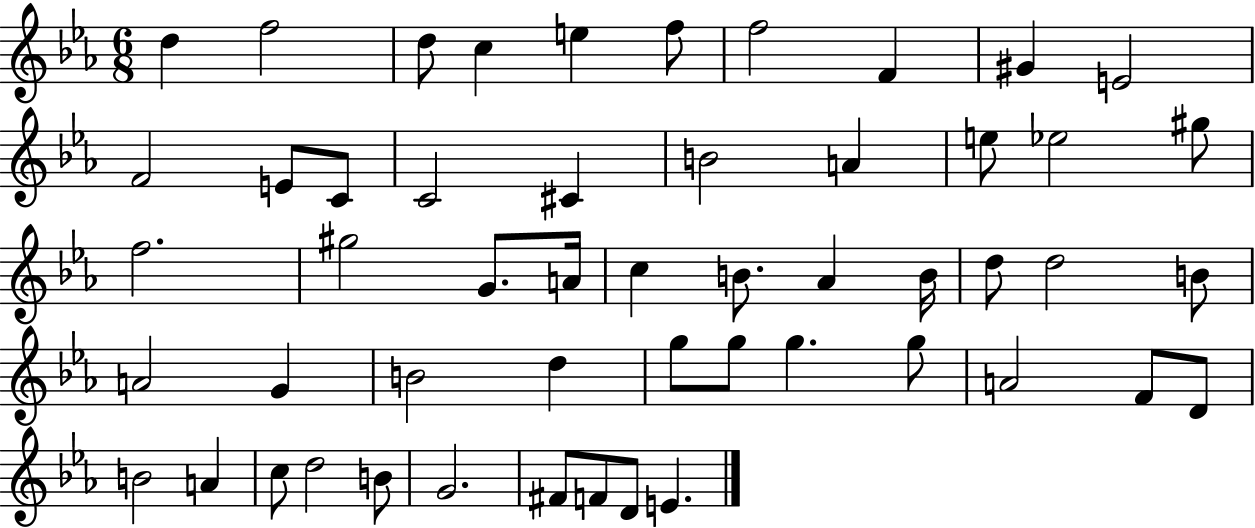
D5/q F5/h D5/e C5/q E5/q F5/e F5/h F4/q G#4/q E4/h F4/h E4/e C4/e C4/h C#4/q B4/h A4/q E5/e Eb5/h G#5/e F5/h. G#5/h G4/e. A4/s C5/q B4/e. Ab4/q B4/s D5/e D5/h B4/e A4/h G4/q B4/h D5/q G5/e G5/e G5/q. G5/e A4/h F4/e D4/e B4/h A4/q C5/e D5/h B4/e G4/h. F#4/e F4/e D4/e E4/q.